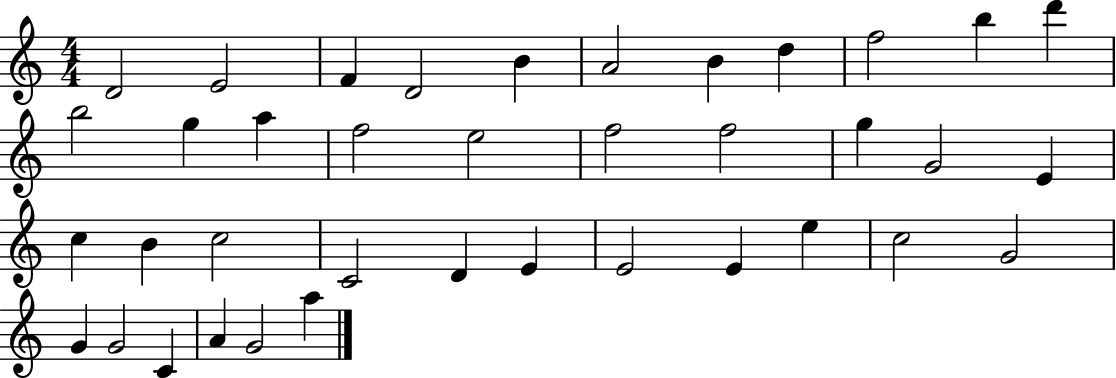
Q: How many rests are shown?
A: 0